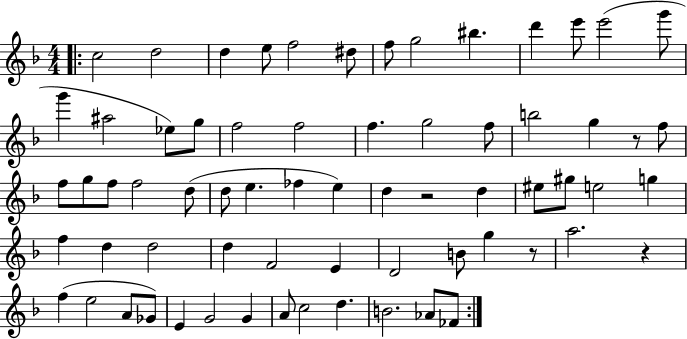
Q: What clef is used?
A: treble